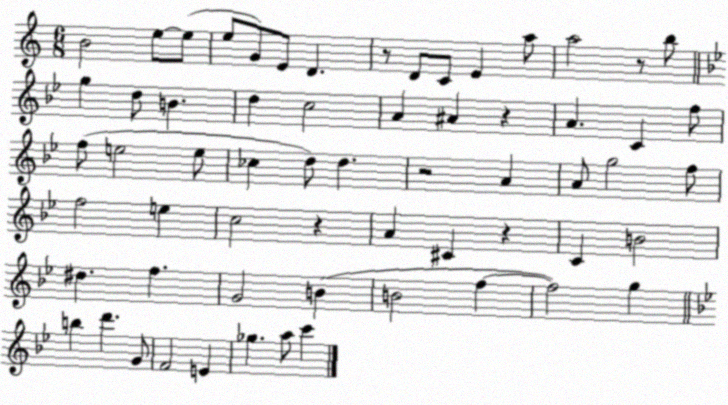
X:1
T:
M:6/8
L:1/8
K:C
B4 e- (e | e G) E D3 | z D C E2 a | a4 z b ||
K:Bb
g2 d =B3 | d2 c4 | A2 ^A2 z2 | A3 C2 f |
(f =e4 =e | _c2 d) d3 | z4 A2 | A g4 f |
f4 =e2 | c4 z2 | A2 ^C2 z2 | C2 =B4 |
^d3 f3 | G4 (=B2 | =B4 f2- | f4) g2 ||
K:Bb
=b2 d'3 G | F4 =E2 | _g3 a c'2 |]